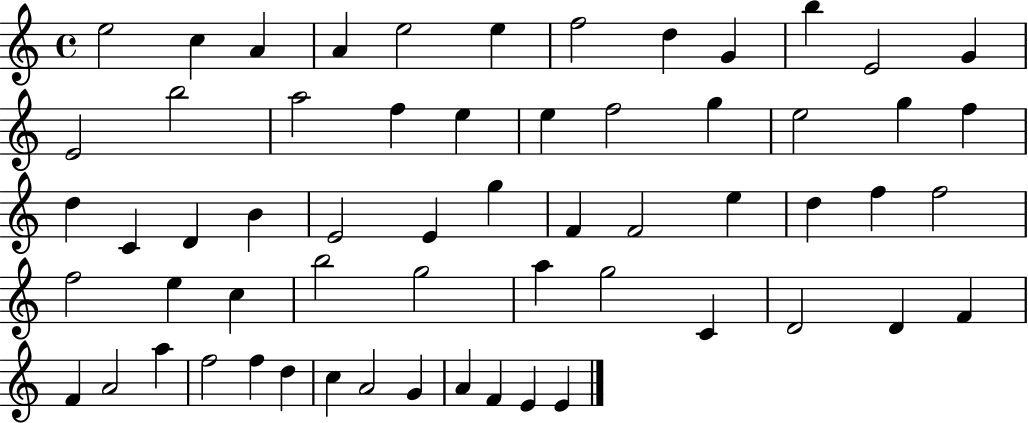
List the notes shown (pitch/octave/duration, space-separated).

E5/h C5/q A4/q A4/q E5/h E5/q F5/h D5/q G4/q B5/q E4/h G4/q E4/h B5/h A5/h F5/q E5/q E5/q F5/h G5/q E5/h G5/q F5/q D5/q C4/q D4/q B4/q E4/h E4/q G5/q F4/q F4/h E5/q D5/q F5/q F5/h F5/h E5/q C5/q B5/h G5/h A5/q G5/h C4/q D4/h D4/q F4/q F4/q A4/h A5/q F5/h F5/q D5/q C5/q A4/h G4/q A4/q F4/q E4/q E4/q